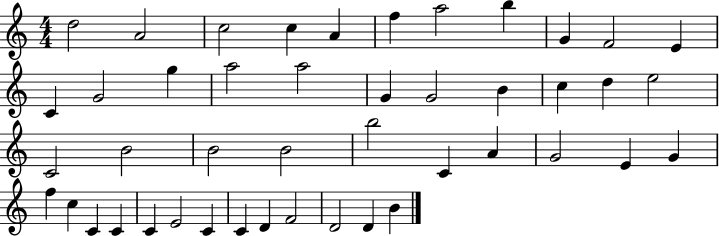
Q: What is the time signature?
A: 4/4